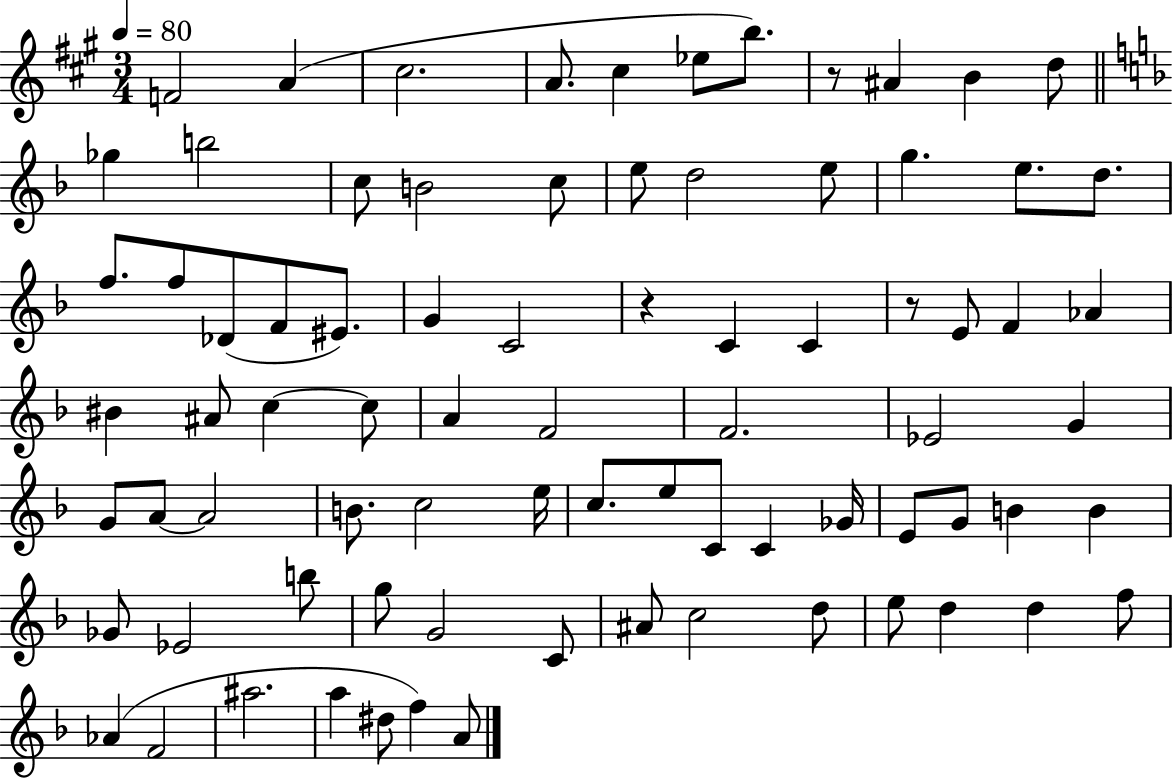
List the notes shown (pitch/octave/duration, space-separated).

F4/h A4/q C#5/h. A4/e. C#5/q Eb5/e B5/e. R/e A#4/q B4/q D5/e Gb5/q B5/h C5/e B4/h C5/e E5/e D5/h E5/e G5/q. E5/e. D5/e. F5/e. F5/e Db4/e F4/e E#4/e. G4/q C4/h R/q C4/q C4/q R/e E4/e F4/q Ab4/q B#4/q A#4/e C5/q C5/e A4/q F4/h F4/h. Eb4/h G4/q G4/e A4/e A4/h B4/e. C5/h E5/s C5/e. E5/e C4/e C4/q Gb4/s E4/e G4/e B4/q B4/q Gb4/e Eb4/h B5/e G5/e G4/h C4/e A#4/e C5/h D5/e E5/e D5/q D5/q F5/e Ab4/q F4/h A#5/h. A5/q D#5/e F5/q A4/e